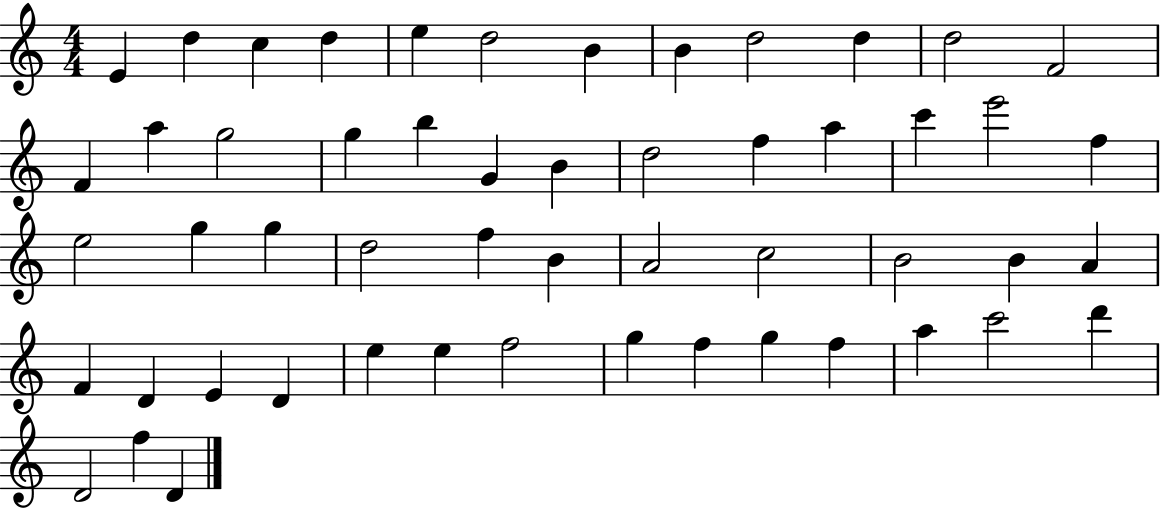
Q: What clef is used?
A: treble